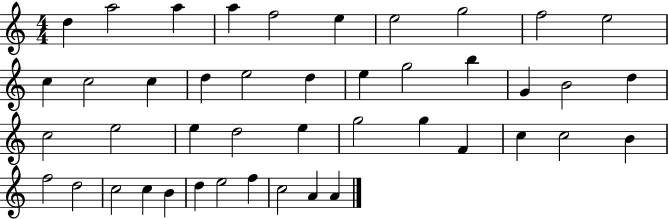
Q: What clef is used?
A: treble